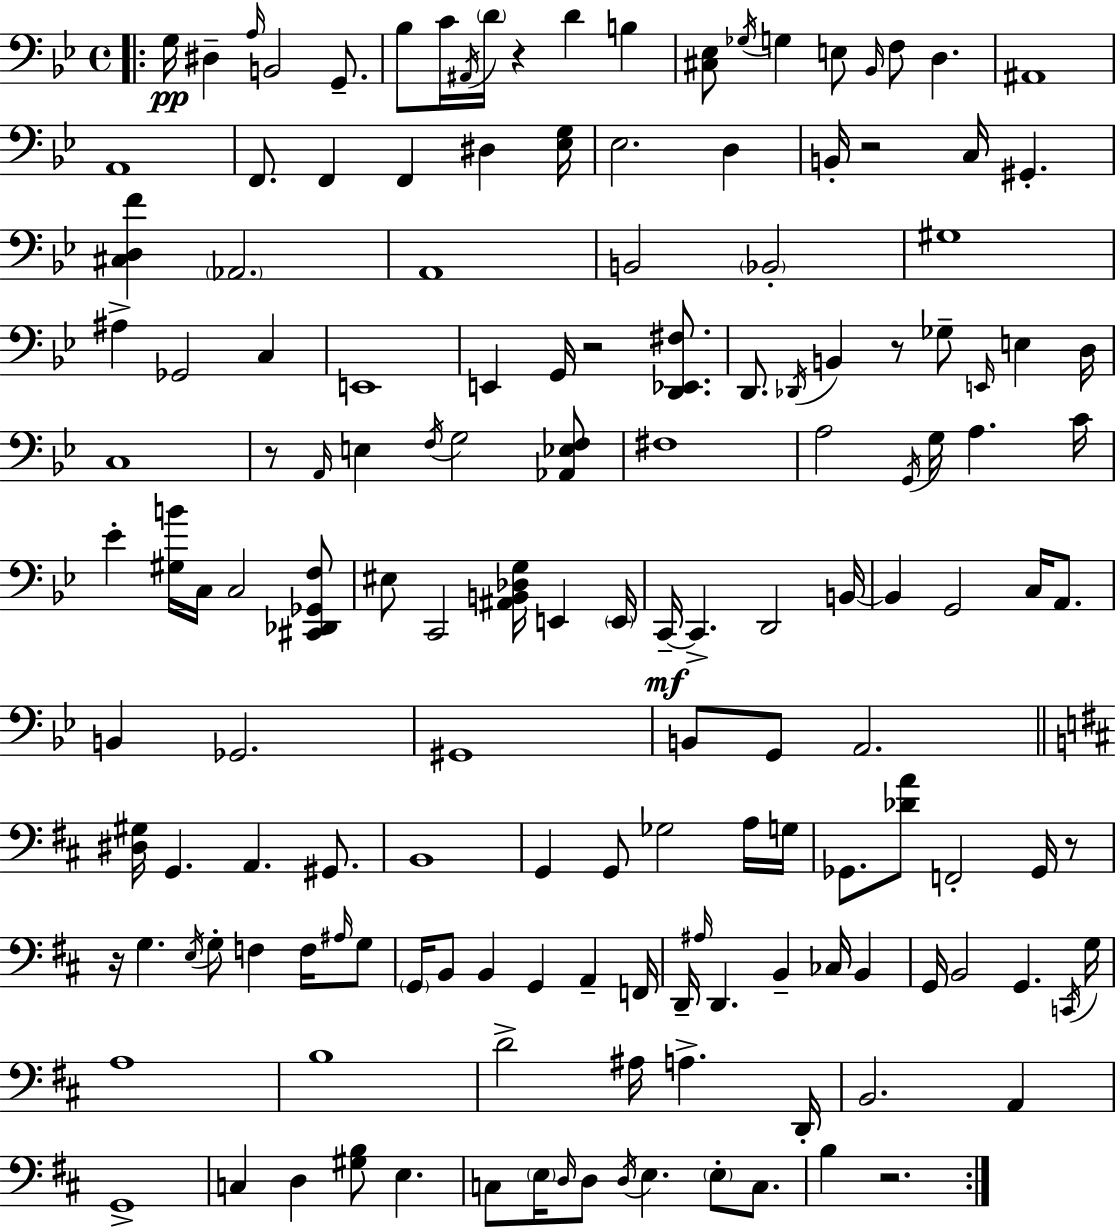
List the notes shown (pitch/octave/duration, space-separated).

G3/s D#3/q {A3/s} B2/h G2/e. Bb3/e C4/s {A#2/s} D4/s R/q D4/q B3/q [C#3,Eb3]/e {Gb3/s} G3/q E3/e {Bb2/s} F3/e D3/q. A#2/w A2/w F2/e. F2/q F2/q D#3/q [Eb3,G3]/s Eb3/h. D3/q B2/s R/h C3/s G#2/q. [C#3,D3,F4]/q Ab2/h. A2/w B2/h Bb2/h G#3/w A#3/q Gb2/h C3/q E2/w E2/q G2/s R/h [D2,Eb2,F#3]/e. D2/e. {Db2/s} B2/q R/e Gb3/e {E2/s} E3/q D3/s C3/w R/e {A2/s} E3/q {F3/s} G3/h [Ab2,Eb3,F3]/e F#3/w A3/h {G2/s} G3/s A3/q. C4/s Eb4/q [G#3,B4]/s C3/s C3/h [C#2,Db2,Gb2,F3]/e E#3/e C2/h [A#2,B2,Db3,G3]/s E2/q E2/s C2/s C2/q. D2/h B2/s B2/q G2/h C3/s A2/e. B2/q Gb2/h. G#2/w B2/e G2/e A2/h. [D#3,G#3]/s G2/q. A2/q. G#2/e. B2/w G2/q G2/e Gb3/h A3/s G3/s Gb2/e. [Db4,A4]/e F2/h Gb2/s R/e R/s G3/q. {E3/s} G3/e F3/q F3/s {A#3/s} G3/e G2/s B2/e B2/q G2/q A2/q F2/s D2/s {A#3/s} D2/q. B2/q Cb3/s B2/q G2/s B2/h G2/q. {C2/s} G3/s A3/w B3/w D4/h A#3/s A3/q. D2/s B2/h. A2/q G2/w C3/q D3/q [G#3,B3]/e E3/q. C3/e E3/s {D3/s} D3/e {D3/s} E3/q. E3/e C3/e. B3/q R/h.